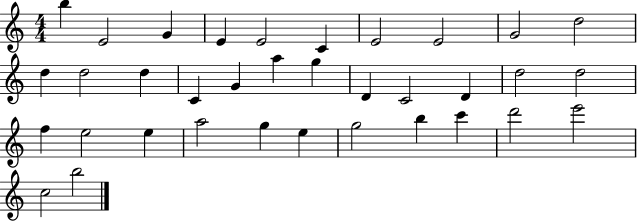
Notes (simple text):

B5/q E4/h G4/q E4/q E4/h C4/q E4/h E4/h G4/h D5/h D5/q D5/h D5/q C4/q G4/q A5/q G5/q D4/q C4/h D4/q D5/h D5/h F5/q E5/h E5/q A5/h G5/q E5/q G5/h B5/q C6/q D6/h E6/h C5/h B5/h